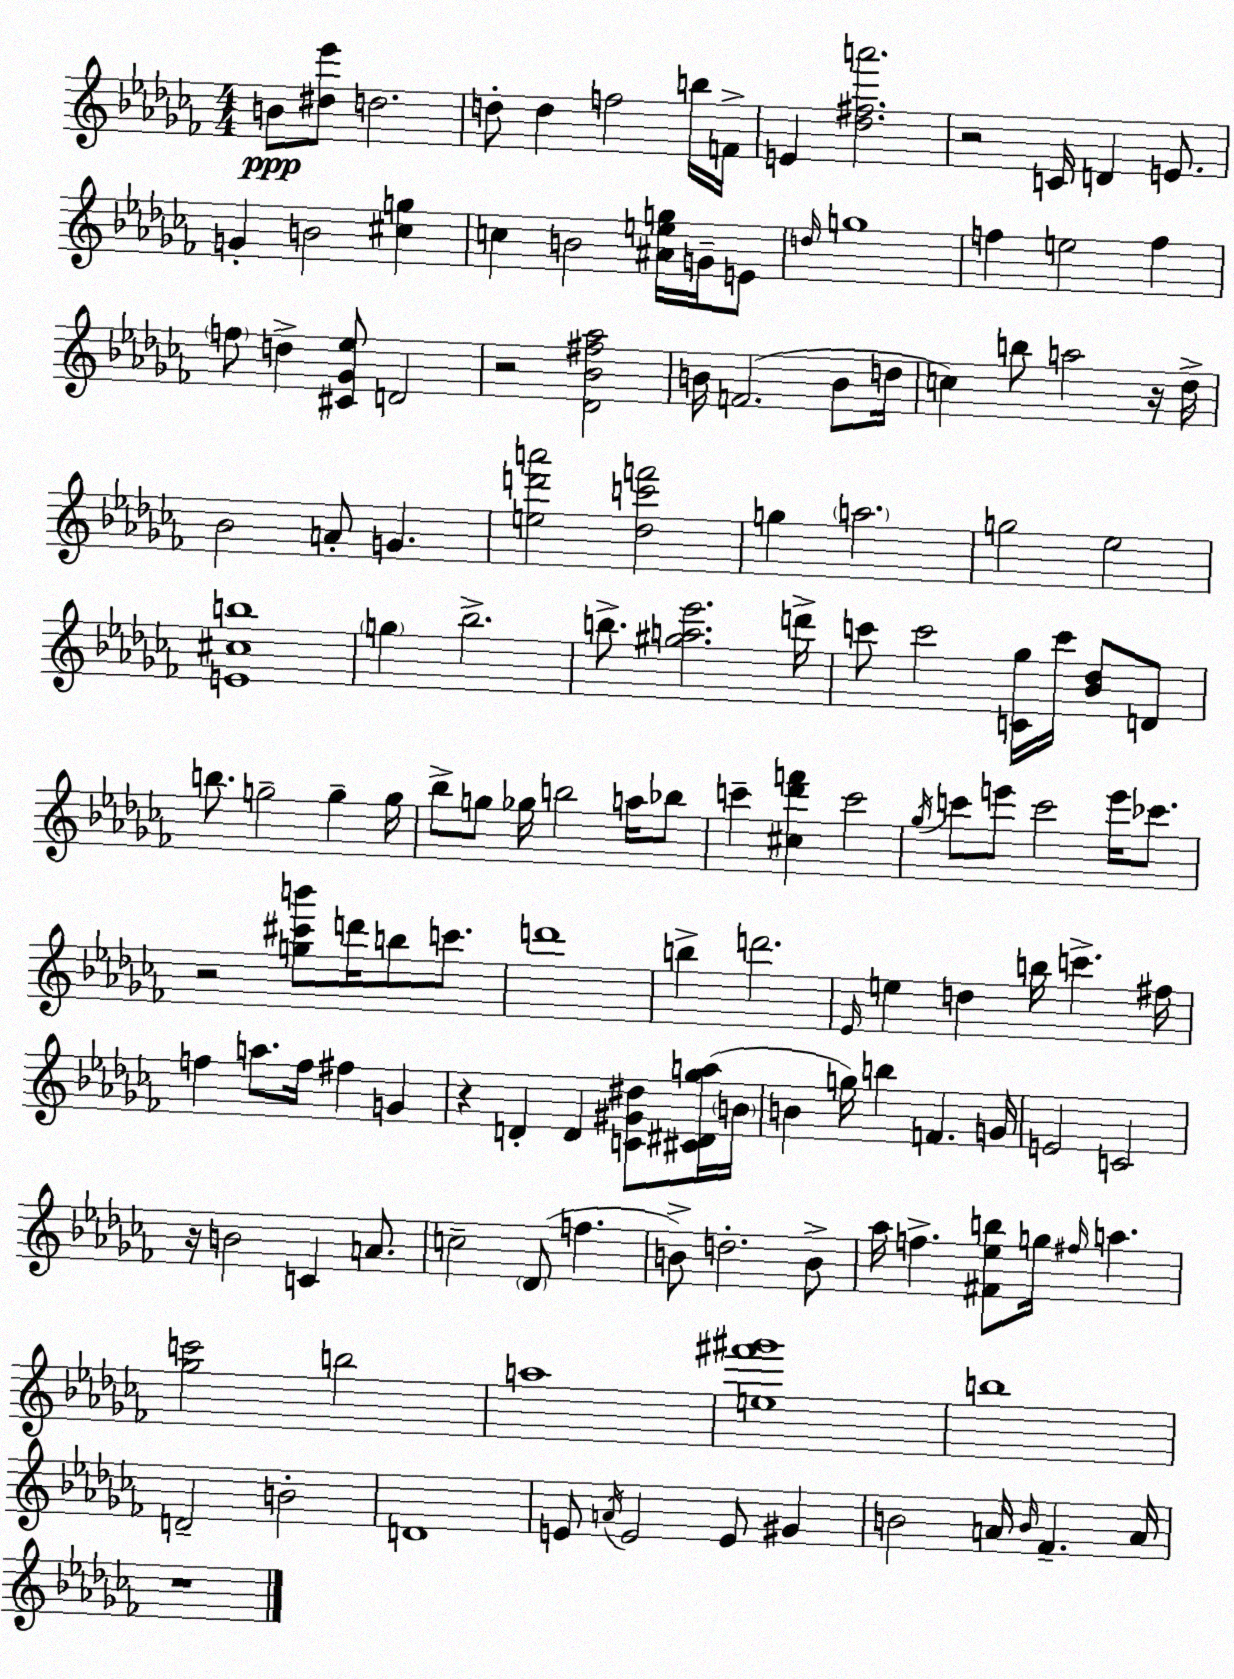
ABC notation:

X:1
T:
M:4/4
L:1/8
K:Abm
!ppp!=B [^de'] =d6 | .=d =d2 =f4 =b/2 !accent!=F/2 | =E2 [d^f=a']6 | z4 =C/2 =D2 =E3/2 |
.=G2 =B4 [^c=g]2 | =c2 =B4 [^A=e=g]/2 !tenuto!=G/2 =E | {=d/2} =g8 | =f2 =e4 =f2 |
=f !accent!=d2 [^CGe] =D4 | z4 [DB^fa]4 | =B/2 (=F6 =B =d/2 | =c2) =b =a4 z/2 !accent!d/2 |
B4 .=A =G3 | [=e=d'=a']4 [_d=c'=f']4 | =g2 =a6 | =g4 e4 |
[=E^c=b]8 | =g2 !accent!b6 | !accent!=b3/2 [^g=ae']6 !accent!=d'/2 | =c' =c'4 [=Cg]/2 =c'/2 [Bd] =D |
=b3/2 !tenuto!=g4 !tenuto!=g2 =g/2 | !accent!b =g _g/2 =b4 =a/2 _b | !tenuto!=c'2 [^cd'=f']2 =c'4 | {/g/2} =c' =e' =c'4 =e'/2 _c'3/2 |
z4 [=g^c'=b'] =d'/2 =b =c'3/2 | =d'8 | !accent!=b2 =d'6 | {E/2} =e2 =d2 =b/2 !accent!=c'3 ^f/2 |
=f2 =a3/2 =f/2 ^f2 =G2 | z2 .=D2 =D2 [=C^G^d] ([^C^D_g=a]/2 =B/2 | =B2 =g/2) =b2 =F3 =G/2 | =E4 =C4 |
z/2 =B4 =C2 =A3/2 | !tenuto!=c4 (D =f3 | !accent!=B) .=d6 !accent!=B | a/2 !accent!=f3 [^Fe=b] =g/2 {^f/2} =a3 |
[g=c']4 =b4 | =a8 | [=e^f'^g']8 | =b8 |
!tenuto!=D4 .=B4 | =D8 | =E {/=A/2} =E4 =E ^G2 | =B4 =A/2 {=B/2} !tenuto!F3 =A/2 |
z8 |]